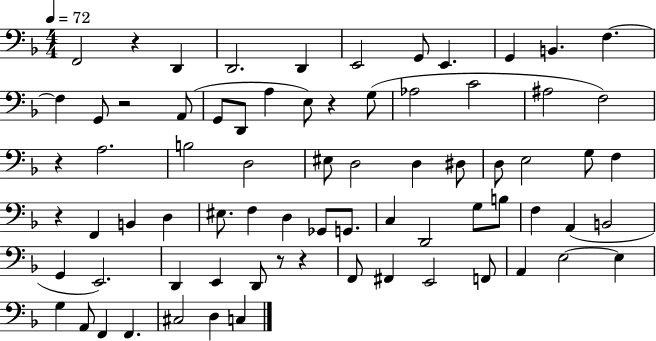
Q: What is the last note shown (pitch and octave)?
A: C3